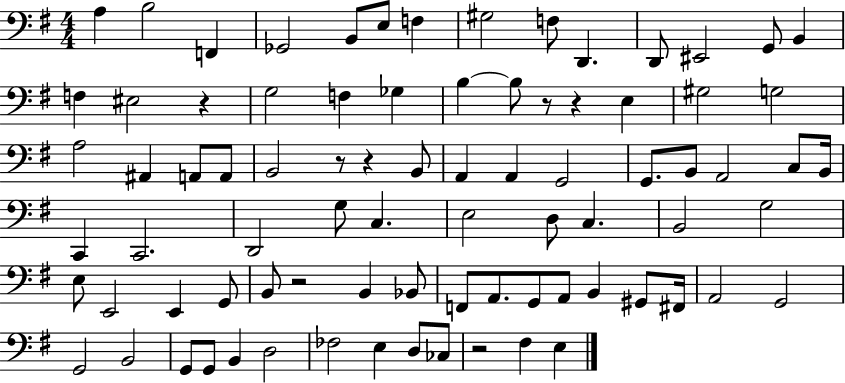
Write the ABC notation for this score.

X:1
T:
M:4/4
L:1/8
K:G clef=bass
A,2 B,4 =F,,2 | _G,,4 B,, E, =F,2 | ^G,4 =F, D,,3 | D,, ^E,,4 G,, B,,2 |
=F,2 ^E,4 z2 | G,4 =F,2 _G,2 | B,2- B, z z2 E,2 | ^G,4 =G,4 |
A,4 ^A,,2 =A,, =A,, | B,,4 z z2 B,, | A,,2 A,,2 G,,4 | G,,3/2 B,, A,,4 C, B,,/2 |
C,,2 C,,6 | D,,4 G, C,3 | E,4 D, C,3 | B,,4 G,4 |
E, E,,4 E,,2 G,, | B,, z4 B,,2 _B,, | =F,, A,,3/2 G,, A,, B,,2 ^G,, ^F,,/2 | A,,4 G,,4 |
G,,4 B,,4 | G,, G,, B,,2 D,4 | _F,4 E,2 D, _C, | z4 F,2 E,2 |]